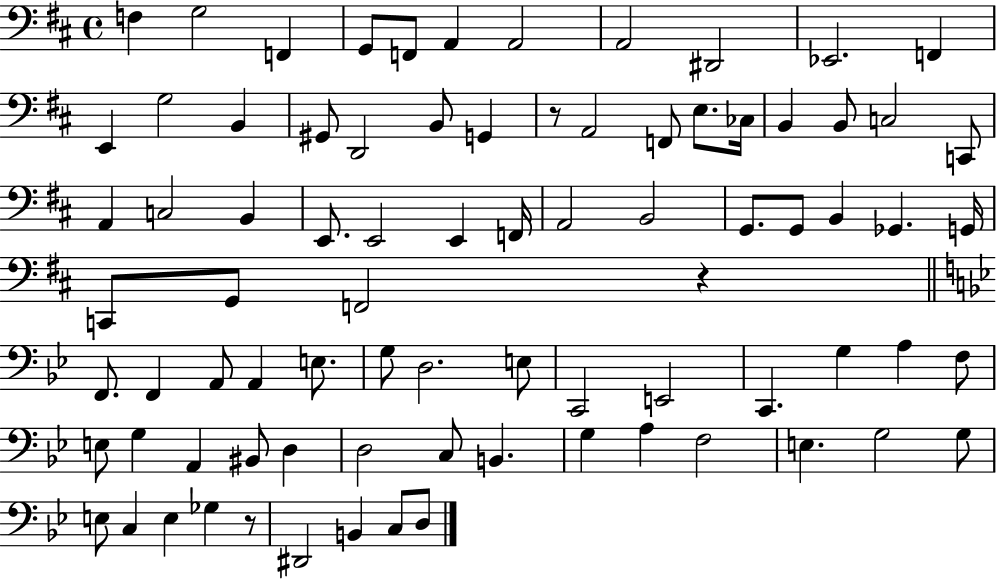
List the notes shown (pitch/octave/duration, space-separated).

F3/q G3/h F2/q G2/e F2/e A2/q A2/h A2/h D#2/h Eb2/h. F2/q E2/q G3/h B2/q G#2/e D2/h B2/e G2/q R/e A2/h F2/e E3/e. Cb3/s B2/q B2/e C3/h C2/e A2/q C3/h B2/q E2/e. E2/h E2/q F2/s A2/h B2/h G2/e. G2/e B2/q Gb2/q. G2/s C2/e G2/e F2/h R/q F2/e. F2/q A2/e A2/q E3/e. G3/e D3/h. E3/e C2/h E2/h C2/q. G3/q A3/q F3/e E3/e G3/q A2/q B#2/e D3/q D3/h C3/e B2/q. G3/q A3/q F3/h E3/q. G3/h G3/e E3/e C3/q E3/q Gb3/q R/e D#2/h B2/q C3/e D3/e